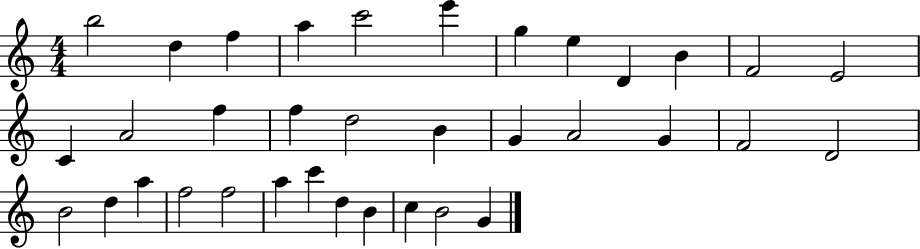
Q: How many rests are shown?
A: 0